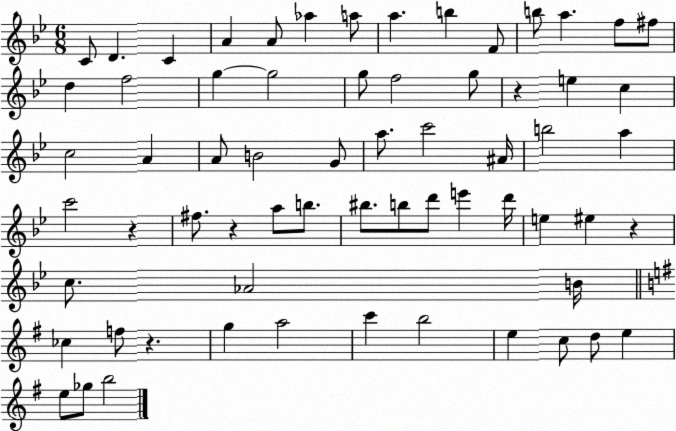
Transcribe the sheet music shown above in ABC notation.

X:1
T:
M:6/8
L:1/8
K:Bb
C D3 C2 | A2 A _a2 =a | a3 =b2 F | =b a3 f ^f |
d2 f4 | g2- g4 | g f4 g | z2 =e2 c2 |
c4 A2 | A =B4 G | a3/2 c'4 ^A/2 | =b4 a2 |
c'4 z2 | ^f3/2 z2 a =b3/2 | ^b3/2 =b d' =e'2 d'/2 | =e2 ^e2 z2 |
c3/2 _A4 =B/2 ||
K:G
_c2 =f z3 | g2 a4 | c'2 b4 | e2 c d e2 |
e _g b4 |]